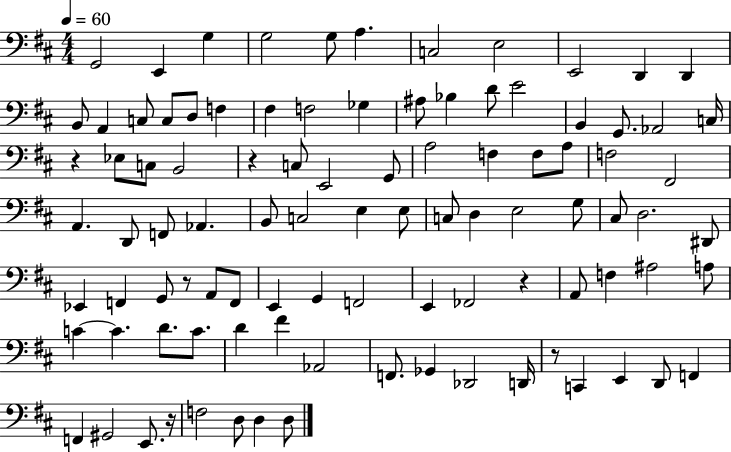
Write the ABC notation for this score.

X:1
T:
M:4/4
L:1/8
Q:1/4=60
K:D clef=bass
G,,4 E,,2 G,2 | G,4 G, A,3 | =C,4 E,4 | E,,4 D,,2 D,,2 |
B,, A,,2 =C, =C, D, =F,2 | F,2 =F,4 _G,2 | ^A, _B,2 D E4 | B,,2 G,,3/2 _A,,4 =C,/2 |
z2 _E, =C, B,,4 | z2 =C, E,,4 G,, | A,4 =F,2 =F, A, | =F,4 ^F,,4 |
A,,3 D,, =F,, _A,,3 | B,, =C,4 E,2 E, | =C, D,2 E,4 G, | C, D,6 ^D,, |
_E,,2 =F,,2 G,, z A,, =F,, | E,,2 G,,2 =F,,4 | E,,2 _F,,4 z2 | A,, =F,2 ^A,4 =A, |
=C2- =C3 D3/2 =C3/2 | D2 F2 _A,,4 | =F,,3/2 _G,,2 _D,,4 =D,,/2 | z =C,,2 E,,2 D,, =F,,2 |
=F,,2 ^G,,4 E,,3/2 z/2 | =F,4 D, D,2 D, |]